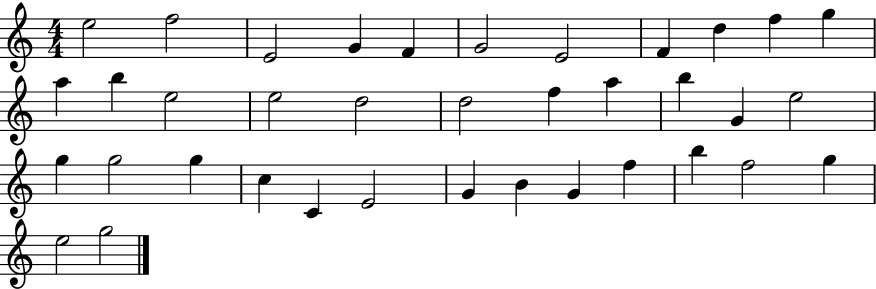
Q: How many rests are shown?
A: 0